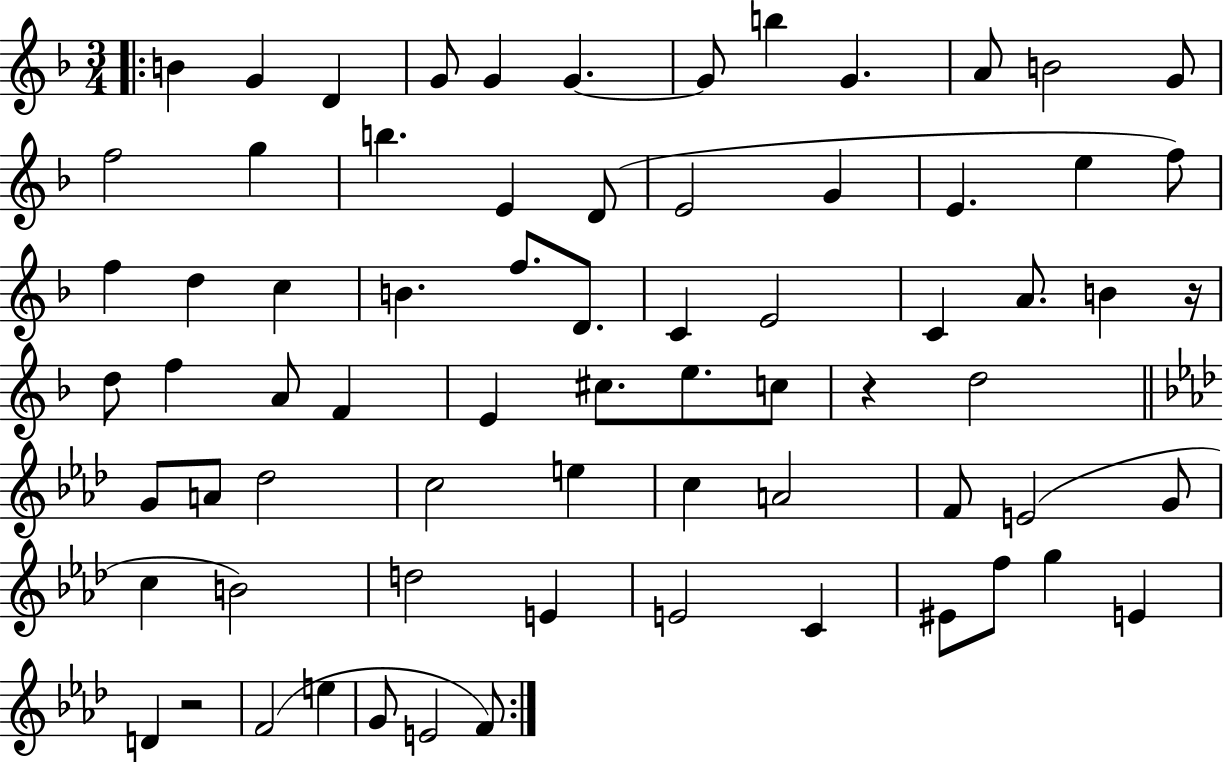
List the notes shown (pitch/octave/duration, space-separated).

B4/q G4/q D4/q G4/e G4/q G4/q. G4/e B5/q G4/q. A4/e B4/h G4/e F5/h G5/q B5/q. E4/q D4/e E4/h G4/q E4/q. E5/q F5/e F5/q D5/q C5/q B4/q. F5/e. D4/e. C4/q E4/h C4/q A4/e. B4/q R/s D5/e F5/q A4/e F4/q E4/q C#5/e. E5/e. C5/e R/q D5/h G4/e A4/e Db5/h C5/h E5/q C5/q A4/h F4/e E4/h G4/e C5/q B4/h D5/h E4/q E4/h C4/q E#4/e F5/e G5/q E4/q D4/q R/h F4/h E5/q G4/e E4/h F4/e